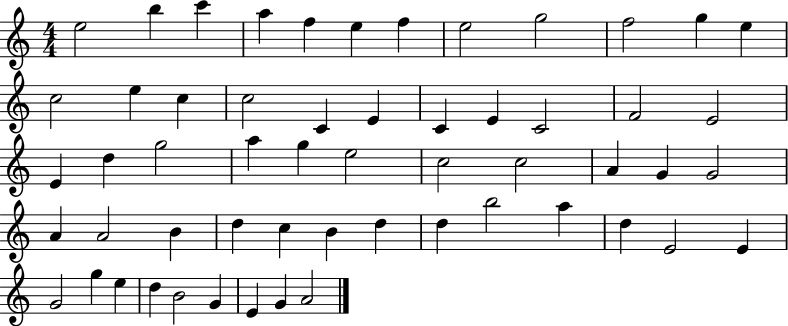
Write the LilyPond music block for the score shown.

{
  \clef treble
  \numericTimeSignature
  \time 4/4
  \key c \major
  e''2 b''4 c'''4 | a''4 f''4 e''4 f''4 | e''2 g''2 | f''2 g''4 e''4 | \break c''2 e''4 c''4 | c''2 c'4 e'4 | c'4 e'4 c'2 | f'2 e'2 | \break e'4 d''4 g''2 | a''4 g''4 e''2 | c''2 c''2 | a'4 g'4 g'2 | \break a'4 a'2 b'4 | d''4 c''4 b'4 d''4 | d''4 b''2 a''4 | d''4 e'2 e'4 | \break g'2 g''4 e''4 | d''4 b'2 g'4 | e'4 g'4 a'2 | \bar "|."
}